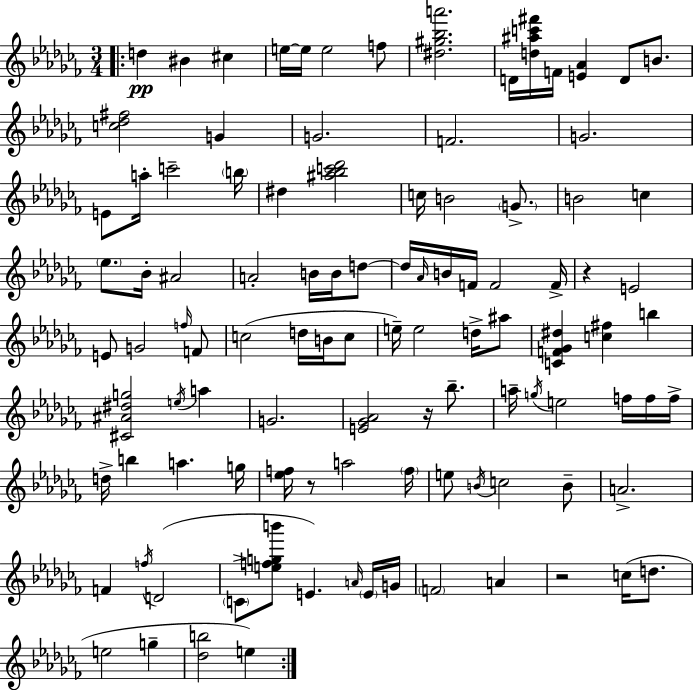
X:1
T:
M:3/4
L:1/8
K:Abm
|: !pp!=d2 ^B2 ^c2 | =e/2- =e/2 =e4 =f | [^d^gb=a']6 | =D/2 [=d^a=c'^f']/2 =F/2 [=E_A]2 =D =B3/2 |
[=cd^f]4 =G2 | =G6 | =F6 | =G6 |
=E .=a/2 !tenuto!=c'4 =b/2 | ^d2 [^ab=c'_d']4 | =c/2 =B4 !accent!=G3/2 | =B4 =c2 |
e3/2 .B/2 ^A4 | .=A4 =B/2 =B/2 =d- | =d/2 {A/2} =B/2 =F/2 =F4 !accent!=F/2 | z2 =E4 |
=E =G4 {=f/2} =F | (=c4 =d/2 =B/2 =c | !tenuto!=e/2) =e4 !accent!=d/2 ^a | [=C=FG^d]2 [=c^f]2 =b2 |
[^C^A^d=g]4 {/=e/2} =a2 | =G6 | [=EGA]4 z/2 !tenuto!b3/2 | !tenuto!=a/2 {/=g/2} =e4 =f/2 =f/2 !accent!=f/2 |
!accent!=d/2 =b2 =a3 =g/2 | [e=f]/2 z =a4 =f/2 | =e {/=B/2} =c4 !tenuto!=B | !accent!=A6 |
=F2 {/=f/2} (=D4 | !accent!=C [=e=f=g=b'] =E3) {=A/2} =E/2 =G/2 | =F4 =A2 | z4 (=c/2 =d3/2 |
=e4 !tenuto!=g2 | [d=b]4 =e2) :|